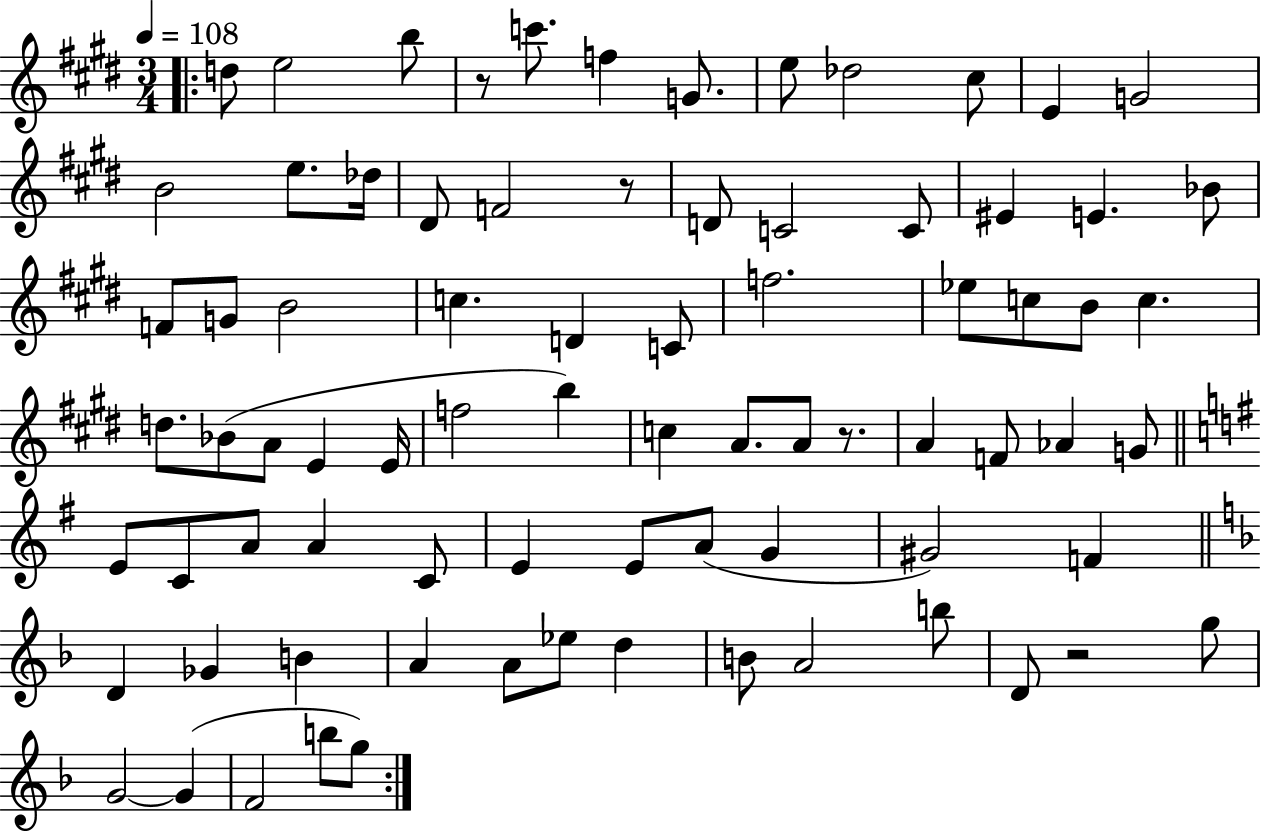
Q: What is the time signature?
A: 3/4